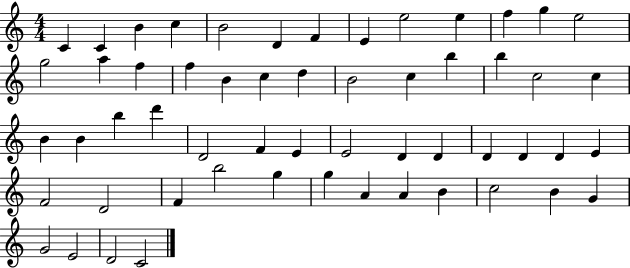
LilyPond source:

{
  \clef treble
  \numericTimeSignature
  \time 4/4
  \key c \major
  c'4 c'4 b'4 c''4 | b'2 d'4 f'4 | e'4 e''2 e''4 | f''4 g''4 e''2 | \break g''2 a''4 f''4 | f''4 b'4 c''4 d''4 | b'2 c''4 b''4 | b''4 c''2 c''4 | \break b'4 b'4 b''4 d'''4 | d'2 f'4 e'4 | e'2 d'4 d'4 | d'4 d'4 d'4 e'4 | \break f'2 d'2 | f'4 b''2 g''4 | g''4 a'4 a'4 b'4 | c''2 b'4 g'4 | \break g'2 e'2 | d'2 c'2 | \bar "|."
}